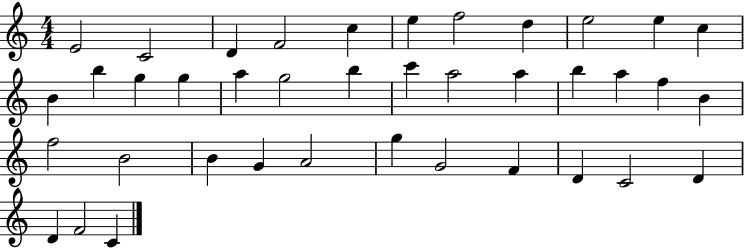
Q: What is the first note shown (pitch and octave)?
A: E4